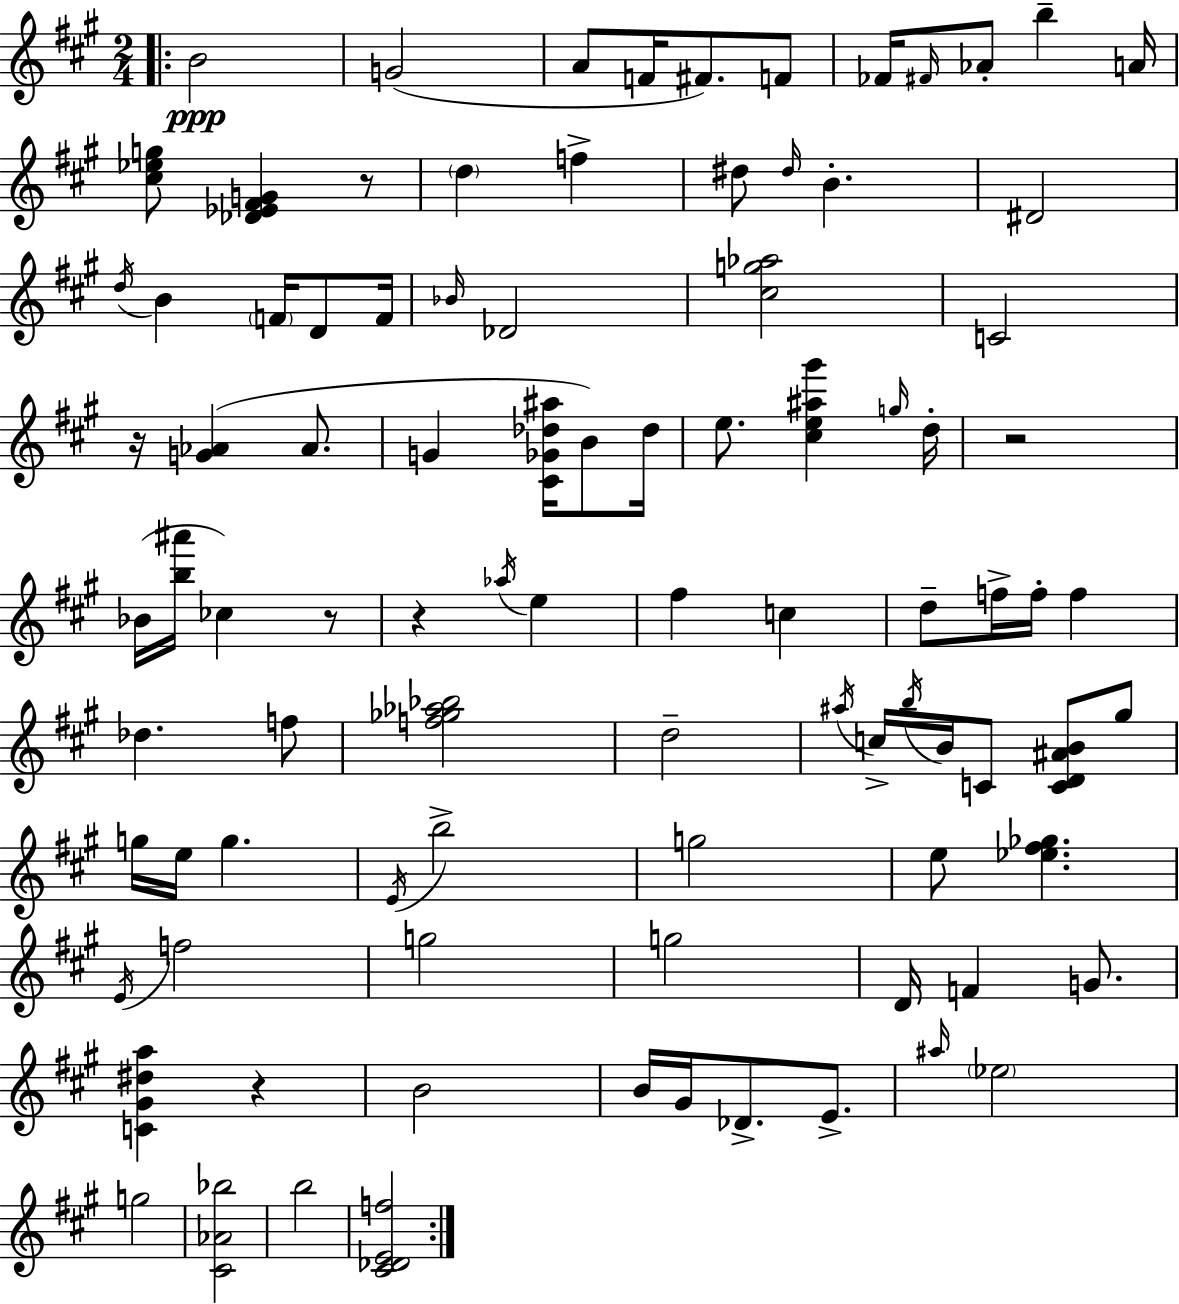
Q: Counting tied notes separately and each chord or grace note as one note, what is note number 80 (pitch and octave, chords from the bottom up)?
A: Db4